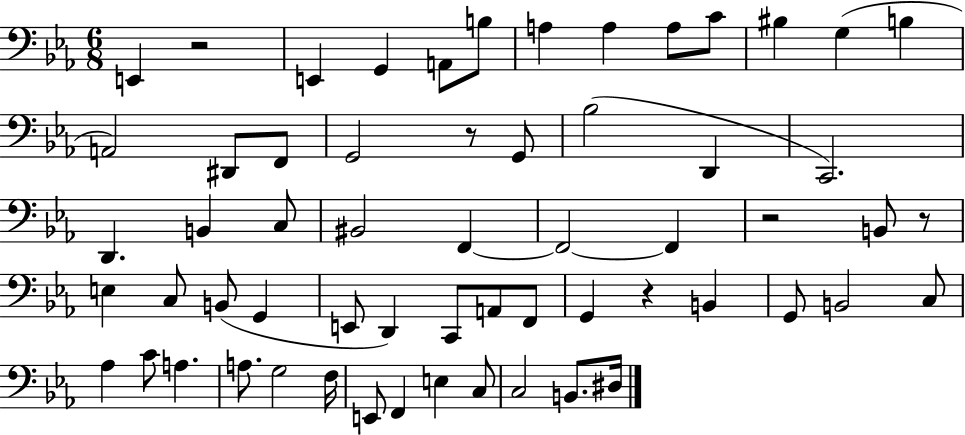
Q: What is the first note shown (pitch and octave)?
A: E2